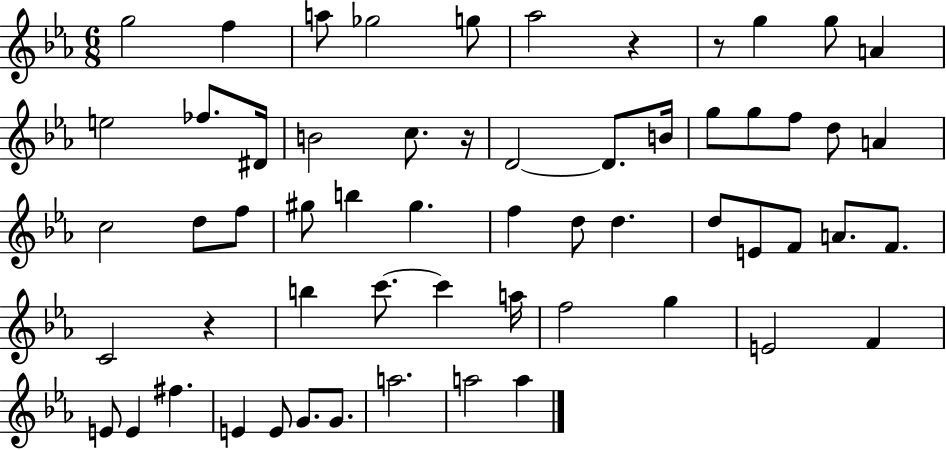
{
  \clef treble
  \numericTimeSignature
  \time 6/8
  \key ees \major
  g''2 f''4 | a''8 ges''2 g''8 | aes''2 r4 | r8 g''4 g''8 a'4 | \break e''2 fes''8. dis'16 | b'2 c''8. r16 | d'2~ d'8. b'16 | g''8 g''8 f''8 d''8 a'4 | \break c''2 d''8 f''8 | gis''8 b''4 gis''4. | f''4 d''8 d''4. | d''8 e'8 f'8 a'8. f'8. | \break c'2 r4 | b''4 c'''8.~ c'''4 a''16 | f''2 g''4 | e'2 f'4 | \break e'8 e'4 fis''4. | e'4 e'8 g'8. g'8. | a''2. | a''2 a''4 | \break \bar "|."
}